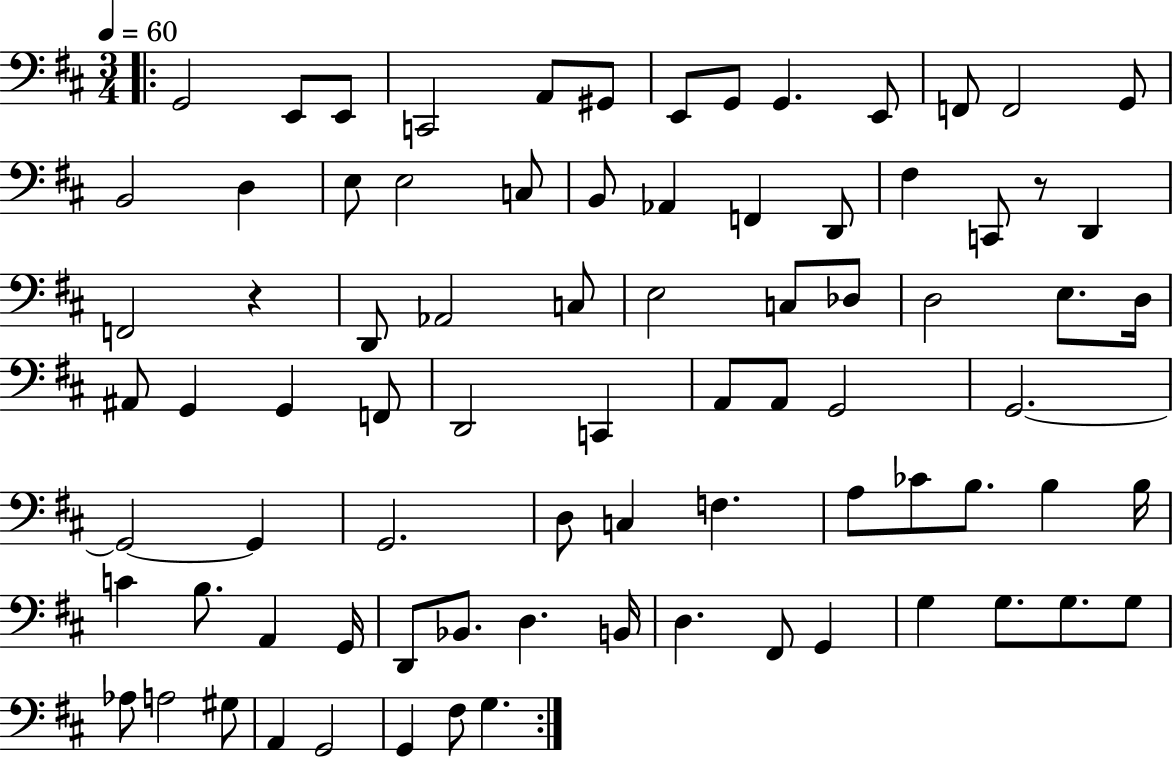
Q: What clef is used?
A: bass